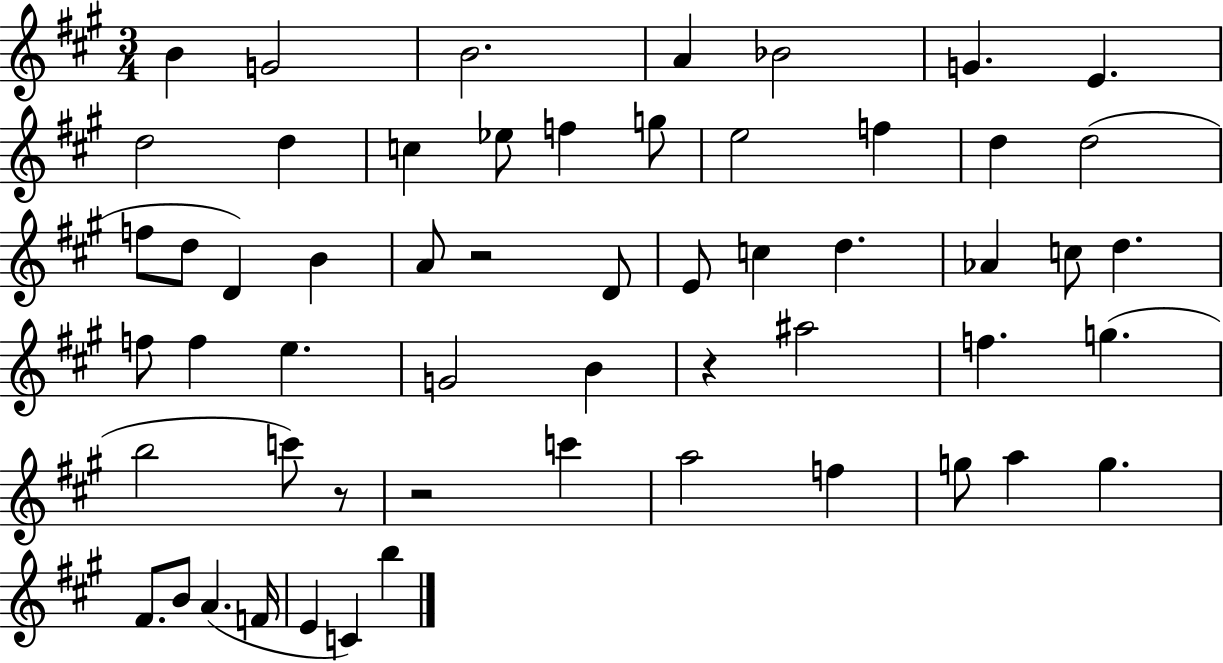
B4/q G4/h B4/h. A4/q Bb4/h G4/q. E4/q. D5/h D5/q C5/q Eb5/e F5/q G5/e E5/h F5/q D5/q D5/h F5/e D5/e D4/q B4/q A4/e R/h D4/e E4/e C5/q D5/q. Ab4/q C5/e D5/q. F5/e F5/q E5/q. G4/h B4/q R/q A#5/h F5/q. G5/q. B5/h C6/e R/e R/h C6/q A5/h F5/q G5/e A5/q G5/q. F#4/e. B4/e A4/q. F4/s E4/q C4/q B5/q